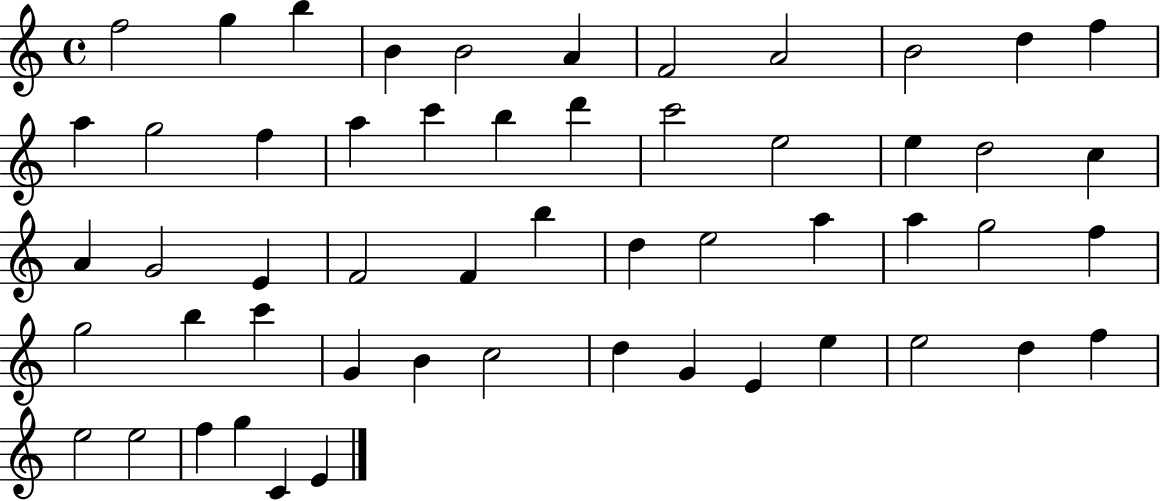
F5/h G5/q B5/q B4/q B4/h A4/q F4/h A4/h B4/h D5/q F5/q A5/q G5/h F5/q A5/q C6/q B5/q D6/q C6/h E5/h E5/q D5/h C5/q A4/q G4/h E4/q F4/h F4/q B5/q D5/q E5/h A5/q A5/q G5/h F5/q G5/h B5/q C6/q G4/q B4/q C5/h D5/q G4/q E4/q E5/q E5/h D5/q F5/q E5/h E5/h F5/q G5/q C4/q E4/q